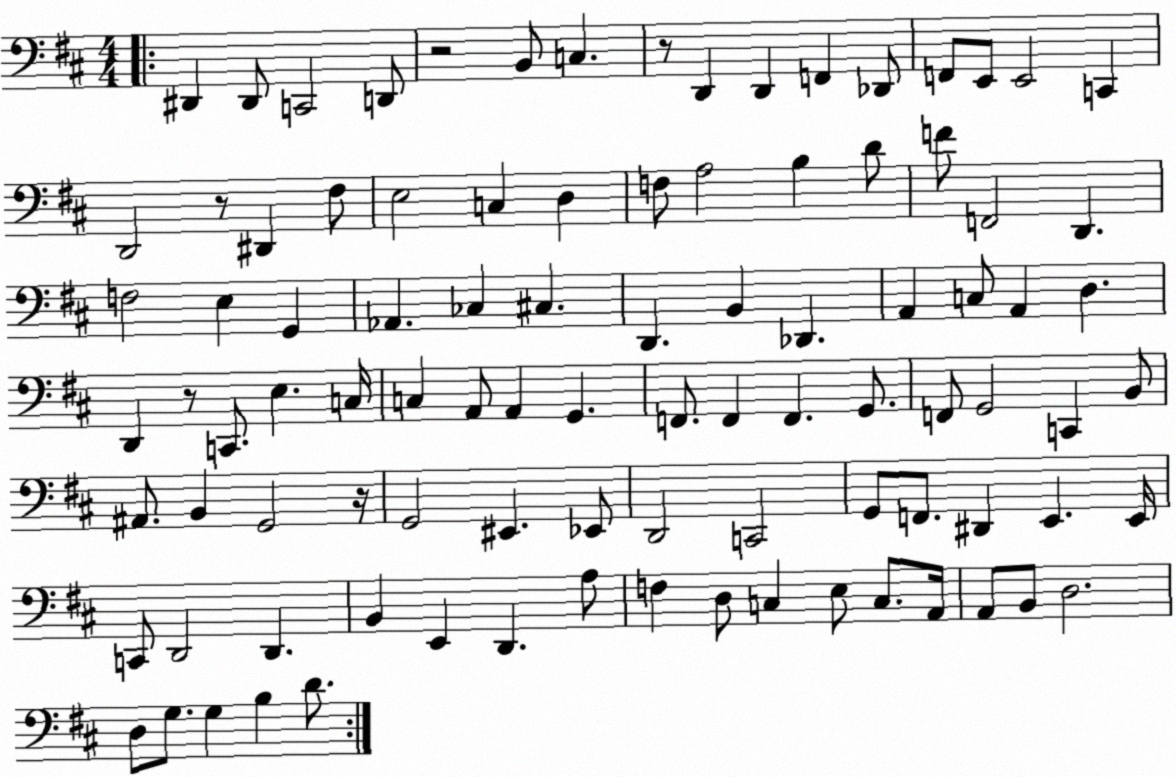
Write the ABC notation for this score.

X:1
T:
M:4/4
L:1/8
K:D clef=bass
|: ^D,,2 ^D,, =C,,4 =D,, | z4 B,, =C,3 | z D,,2 D,,2 =F,,2 _D,, | =F,, E,, E,,4 =C,,2 |
D,,4 z ^D,,2 F, | E,4 =C,2 D,2 | =F, A,4 B,2 D | =F =F,,4 D,,3 |
=F,4 E,2 G,,2 | _A,,3 _C,2 ^C,3 | D,,3 B,,2 _D,,3 | A,,2 =C, A,,2 D,3 |
D,,2 z =C,,3/2 E,3 =C,/2 | =C,2 A,, A,,2 G,,3 | =F,,3/2 =F,,2 =F,,3 G,,3/2 | =F,, G,,4 =C,,2 B,, |
^A,,3/2 B,,2 G,,4 z/2 | G,,4 ^E,,3 _E,, | D,,4 =C,,4 | G,, =F,,3/2 ^D,,2 E,,3 E,,/2 |
=C,, D,,4 D,,3 | B,,2 E,,2 D,,3 A, | =F,2 D, =C,2 E, =C,3/2 A,,/2 | A,, B,, D,6 |
D, G,3/2 G,2 B,2 D3/2 :|